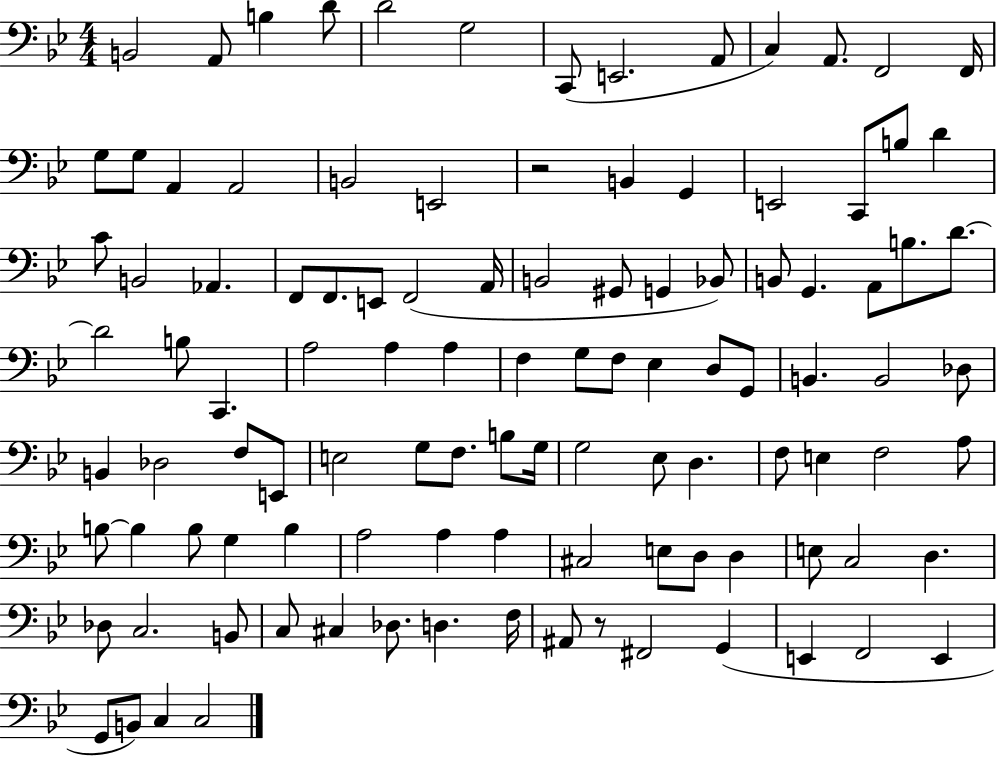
B2/h A2/e B3/q D4/e D4/h G3/h C2/e E2/h. A2/e C3/q A2/e. F2/h F2/s G3/e G3/e A2/q A2/h B2/h E2/h R/h B2/q G2/q E2/h C2/e B3/e D4/q C4/e B2/h Ab2/q. F2/e F2/e. E2/e F2/h A2/s B2/h G#2/e G2/q Bb2/e B2/e G2/q. A2/e B3/e. D4/e. D4/h B3/e C2/q. A3/h A3/q A3/q F3/q G3/e F3/e Eb3/q D3/e G2/e B2/q. B2/h Db3/e B2/q Db3/h F3/e E2/e E3/h G3/e F3/e. B3/e G3/s G3/h Eb3/e D3/q. F3/e E3/q F3/h A3/e B3/e B3/q B3/e G3/q B3/q A3/h A3/q A3/q C#3/h E3/e D3/e D3/q E3/e C3/h D3/q. Db3/e C3/h. B2/e C3/e C#3/q Db3/e. D3/q. F3/s A#2/e R/e F#2/h G2/q E2/q F2/h E2/q G2/e B2/e C3/q C3/h